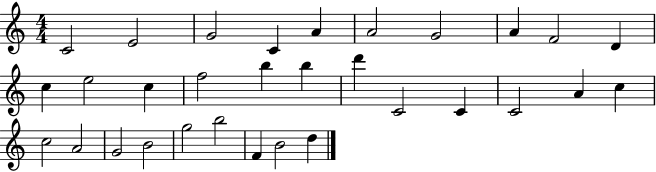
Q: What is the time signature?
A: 4/4